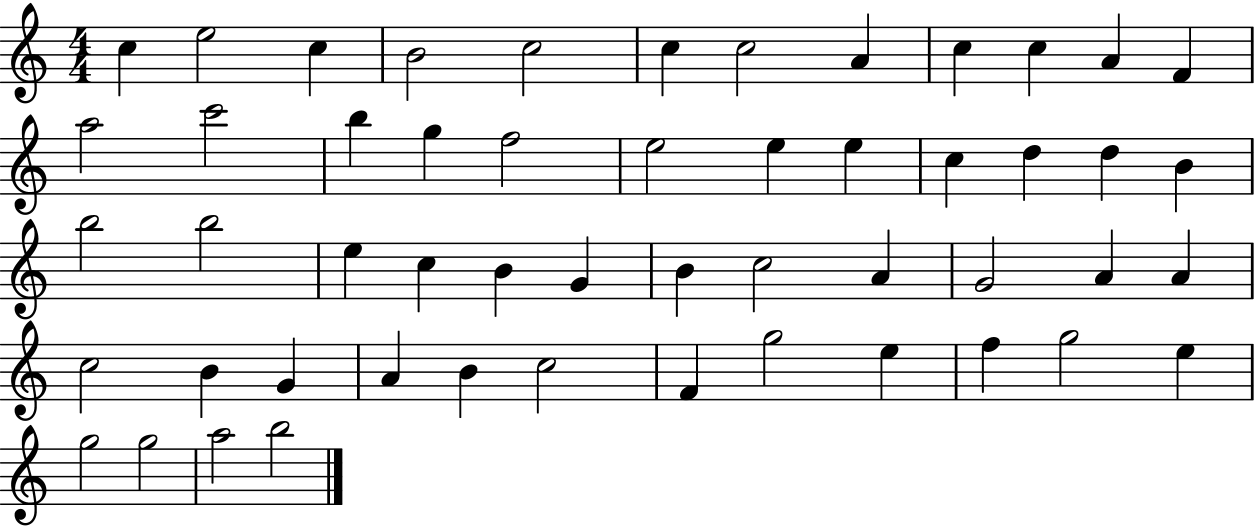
X:1
T:
M:4/4
L:1/8
K:C
c2 e4 c2 | B4 c4 | c2 c4 A2 | c2 c2 A2 F2 |
a4 c'4 | b2 g2 f4 | e4 e2 e2 | c2 d2 d2 B2 |
b4 b4 | e2 c2 B2 G2 | B2 c4 A2 | G4 A2 A2 |
c4 B2 G2 | A2 B2 c4 | F2 g4 e2 | f2 g4 e2 |
g4 g4 | a4 b4 |]